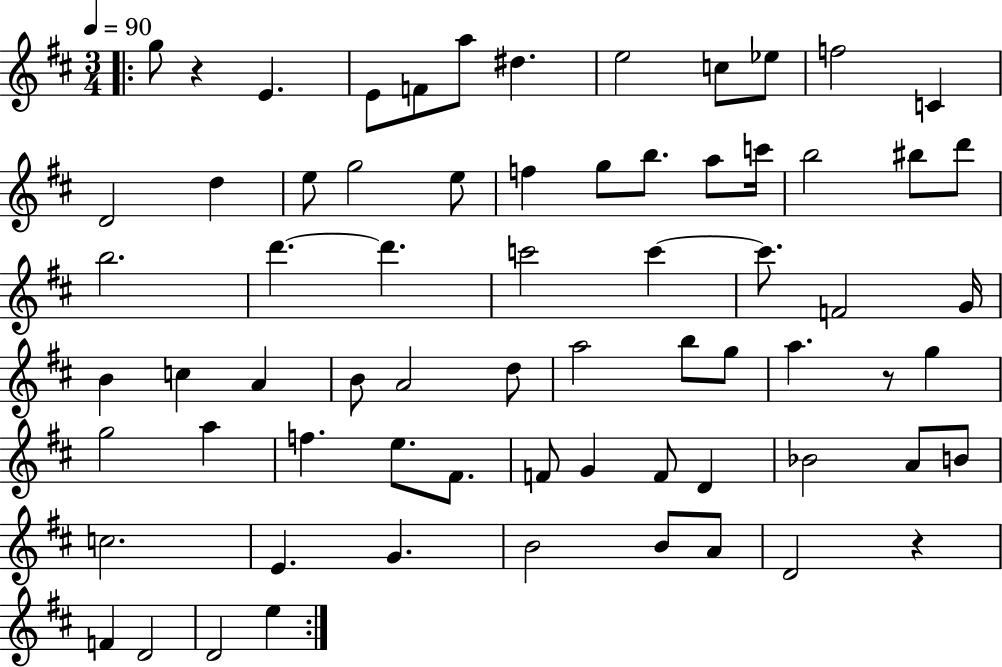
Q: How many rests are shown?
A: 3